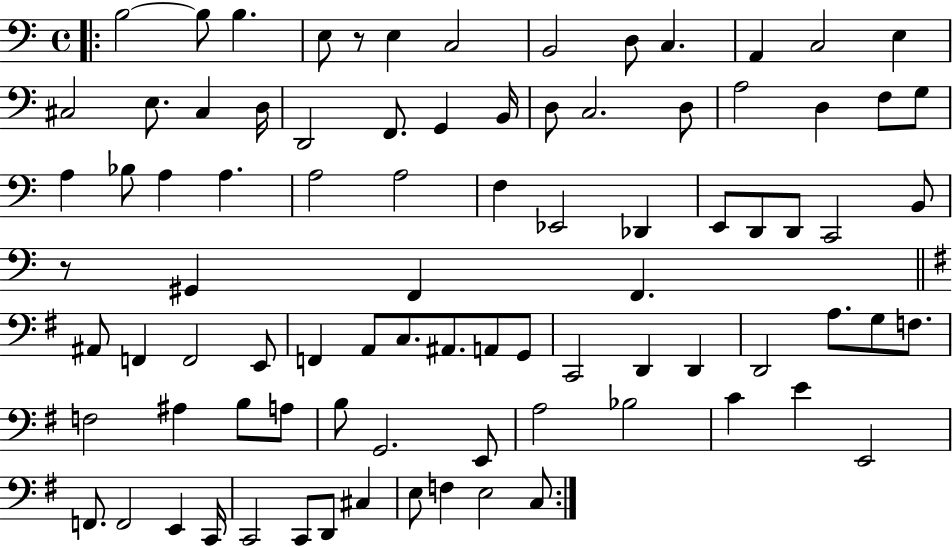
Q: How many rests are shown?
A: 2